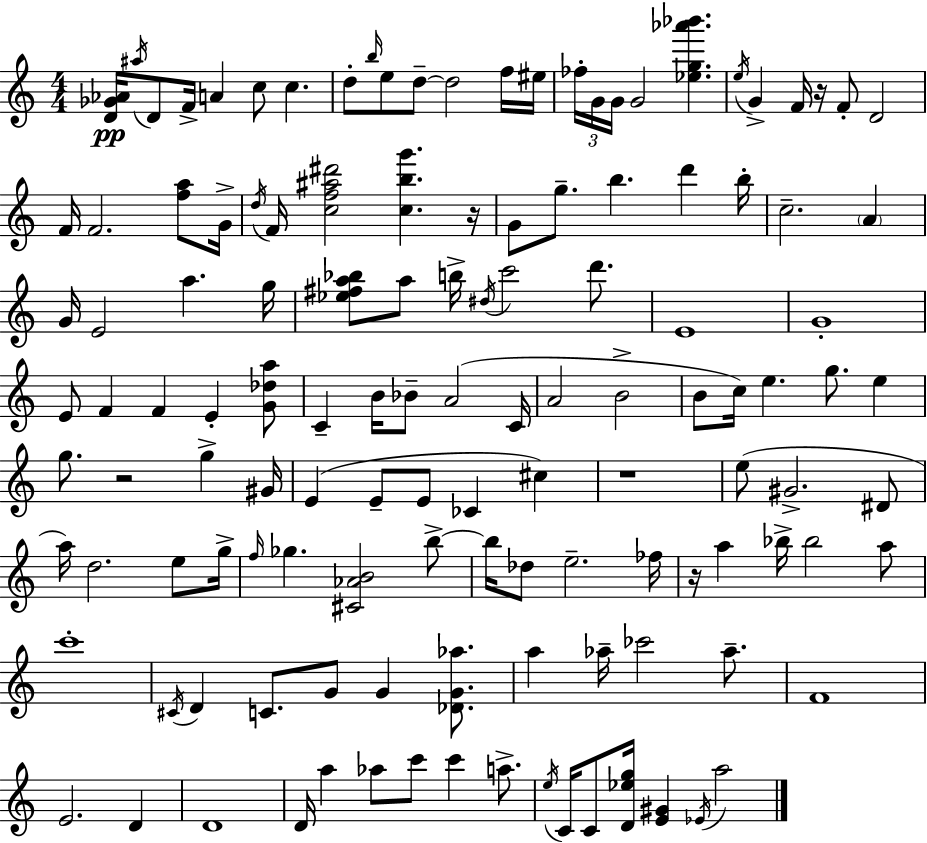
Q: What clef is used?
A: treble